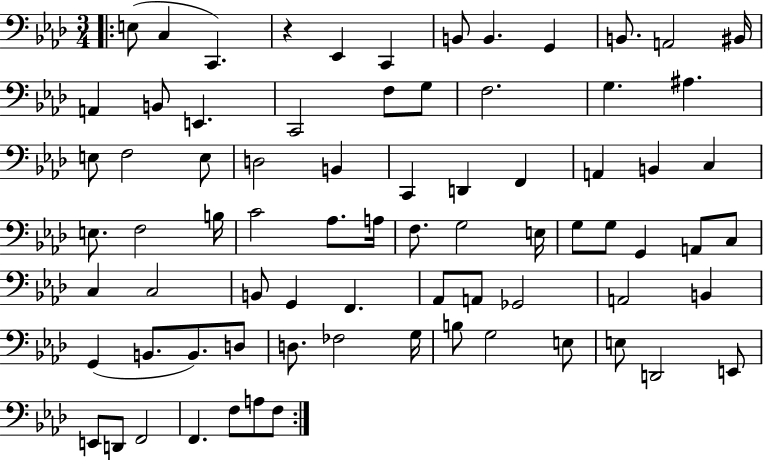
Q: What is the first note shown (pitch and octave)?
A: E3